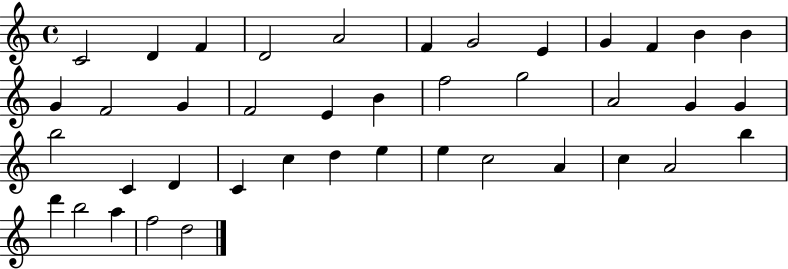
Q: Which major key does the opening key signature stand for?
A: C major